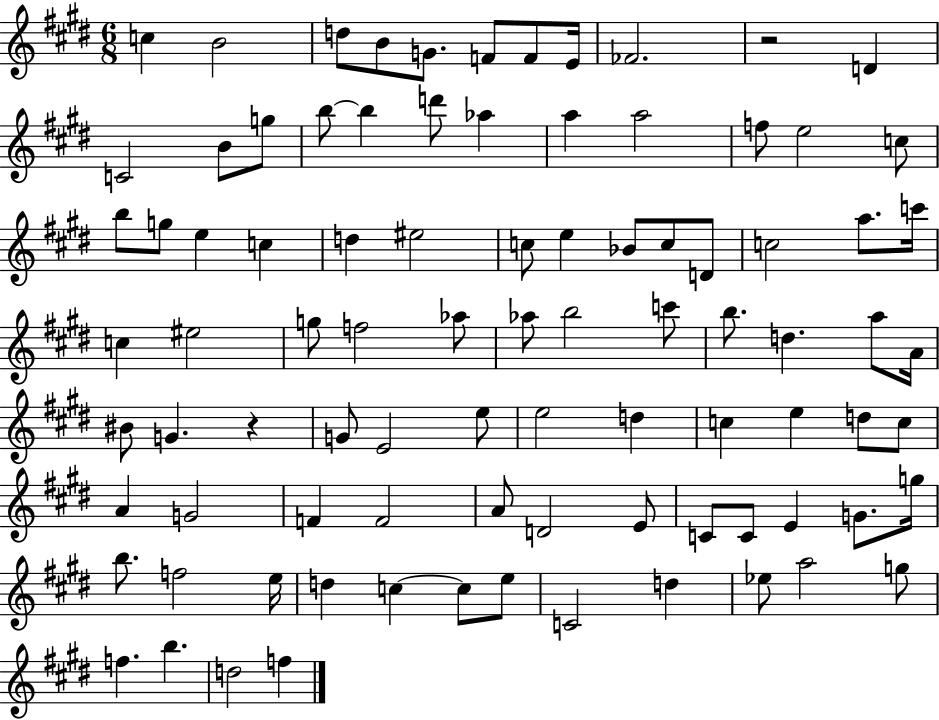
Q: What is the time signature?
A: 6/8